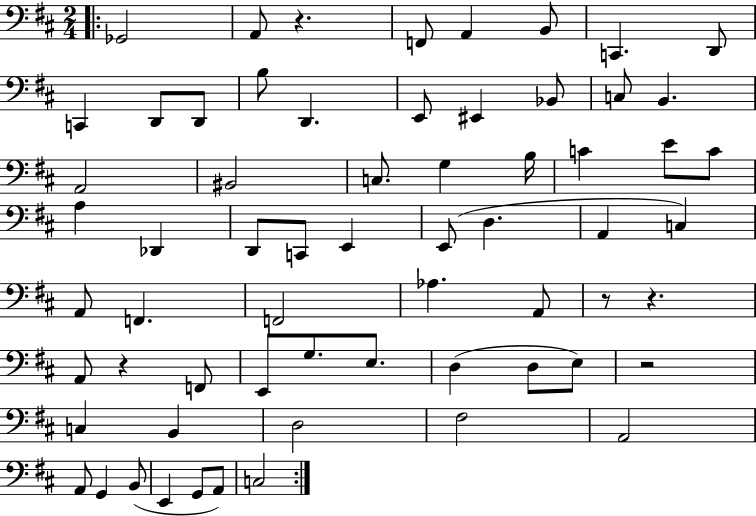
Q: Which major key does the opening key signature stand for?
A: D major